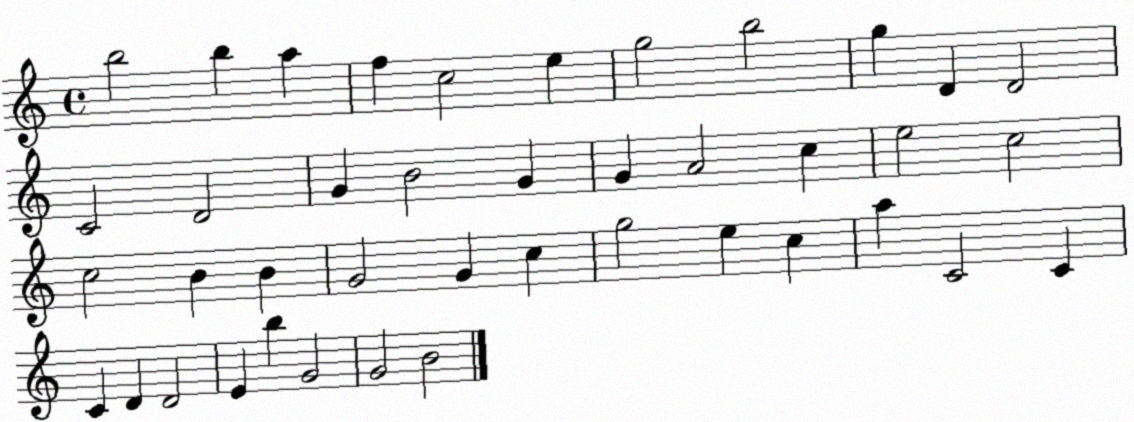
X:1
T:
M:C
L:1/8
K:C
b4 b2 a2 | f2 c4 e2 | g4 b4 | g2 D2 D4 |
C4 D4 | G2 B4 G2 | G2 A4 c2 | e4 c4 |
c4 B2 B2 | G4 G2 c2 | g4 e2 c2 | a2 C4 C2 |
C2 D2 D4 | E2 b2 G4 | G4 B4 |]